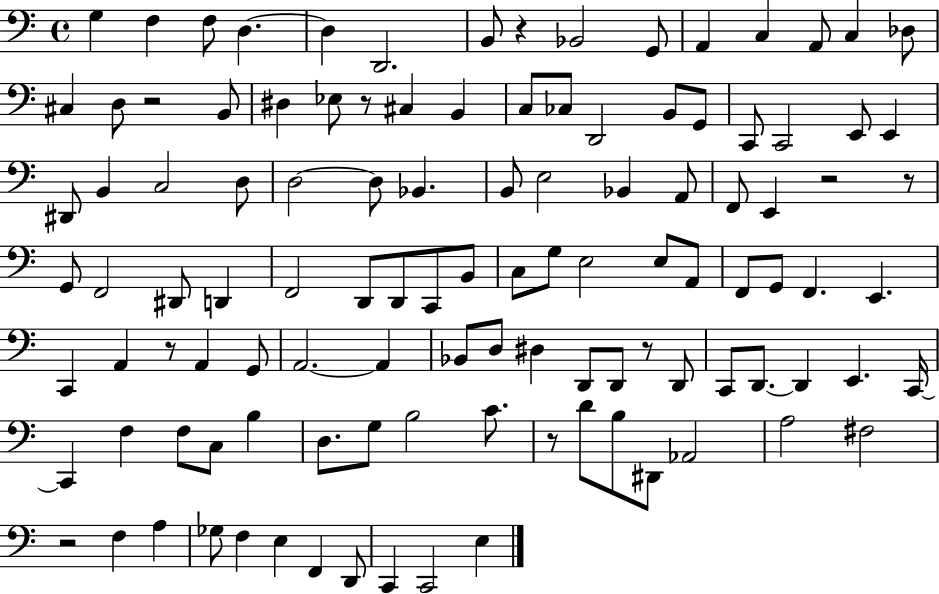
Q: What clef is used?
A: bass